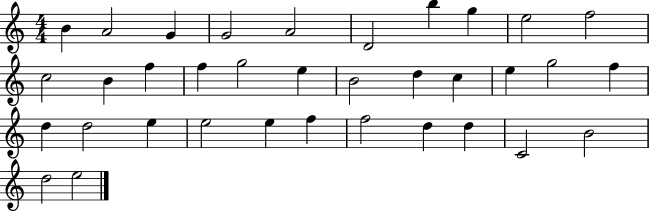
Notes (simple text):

B4/q A4/h G4/q G4/h A4/h D4/h B5/q G5/q E5/h F5/h C5/h B4/q F5/q F5/q G5/h E5/q B4/h D5/q C5/q E5/q G5/h F5/q D5/q D5/h E5/q E5/h E5/q F5/q F5/h D5/q D5/q C4/h B4/h D5/h E5/h